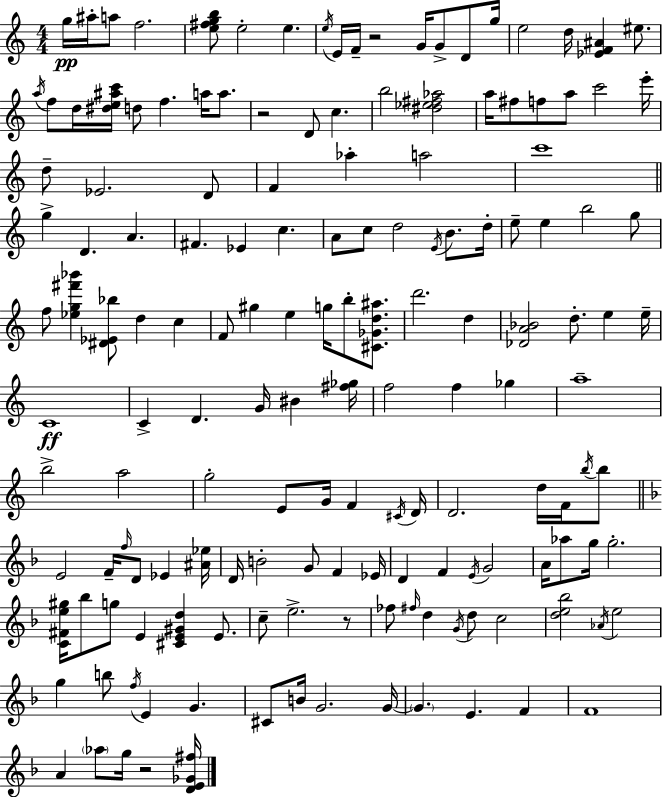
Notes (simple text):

G5/s A#5/s A5/e F5/h. [E5,F#5,G5,B5]/e E5/h E5/q. {E5/s} E4/s F4/s R/h G4/s G4/e D4/e G5/s E5/h D5/s [Eb4,F4,A#4]/q E#5/e. {A5/s} F5/e D5/s [D#5,E5,A#5,C6]/s D5/e F5/q. A5/s A5/e. R/h D4/e C5/q. B5/h [D#5,Eb5,F#5,Ab5]/h A5/s F#5/e F5/e A5/e C6/h E6/s D5/e Eb4/h. D4/e F4/q Ab5/q A5/h C6/w G5/q D4/q. A4/q. F#4/q. Eb4/q C5/q. A4/e C5/e D5/h {E4/s} B4/e. D5/s E5/e E5/q B5/h G5/e F5/e [Eb5,G5,F#6,Bb6]/q [D#4,Eb4,Bb5]/e D5/q C5/q F4/e G#5/q E5/q G5/s B5/e [C#4,Gb4,D5,A#5]/e. D6/h. D5/q [Db4,A4,Bb4]/h D5/e. E5/q E5/s C4/w C4/q D4/q. G4/s B#4/q [F#5,Gb5]/s F5/h F5/q Gb5/q A5/w B5/h A5/h G5/h E4/e G4/s F4/q {C#4/s} D4/s D4/h. D5/s F4/s {B5/s} B5/e E4/h F4/s {F5/s} D4/e Eb4/q [A#4,Eb5]/s D4/s B4/h G4/e F4/q Eb4/s D4/q F4/q {E4/s} G4/h A4/s Ab5/e G5/s G5/h. [C4,F#4,E5,G#5]/s Bb5/e G5/e E4/q [C#4,E4,G#4,D5]/q E4/e. C5/e E5/h. R/e Fb5/e {F#5/s} D5/q {G4/s} D5/e C5/h [D5,E5,Bb5]/h {Ab4/s} E5/h G5/q B5/e {F5/s} E4/q G4/q. C#4/e B4/s G4/h. G4/s G4/q. E4/q. F4/q F4/w A4/q Ab5/e G5/s R/h [D4,E4,Gb4,F#5]/s